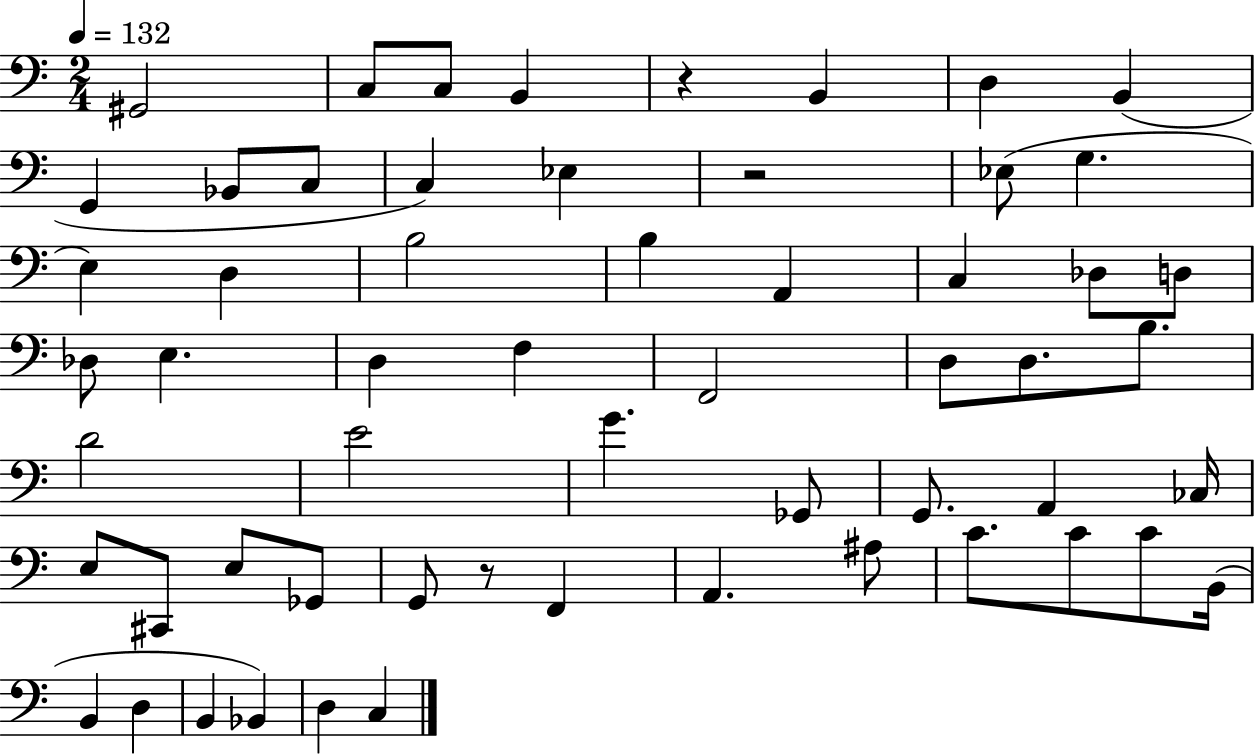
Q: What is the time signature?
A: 2/4